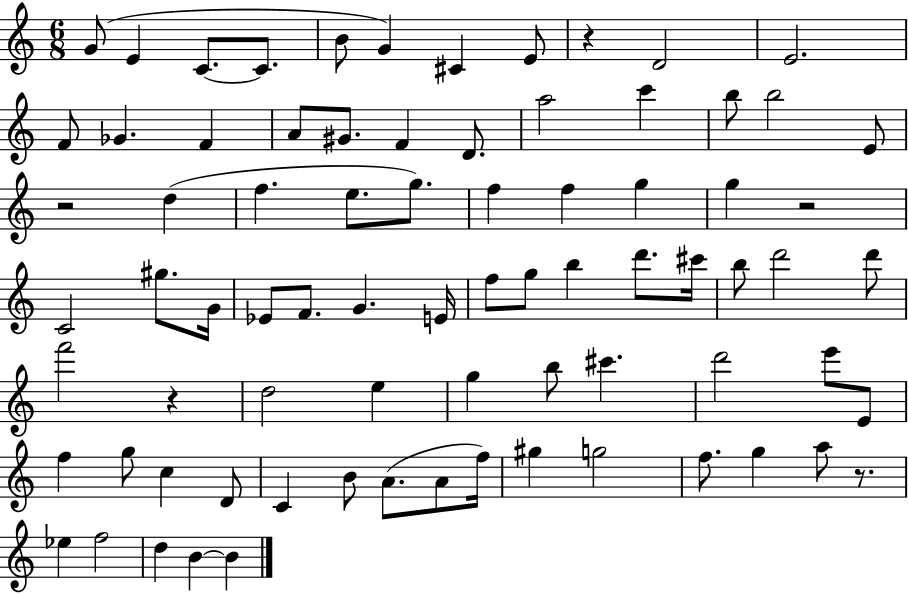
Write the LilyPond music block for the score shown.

{
  \clef treble
  \numericTimeSignature
  \time 6/8
  \key c \major
  g'8( e'4 c'8.~ c'8. | b'8 g'4) cis'4 e'8 | r4 d'2 | e'2. | \break f'8 ges'4. f'4 | a'8 gis'8. f'4 d'8. | a''2 c'''4 | b''8 b''2 e'8 | \break r2 d''4( | f''4. e''8. g''8.) | f''4 f''4 g''4 | g''4 r2 | \break c'2 gis''8. g'16 | ees'8 f'8. g'4. e'16 | f''8 g''8 b''4 d'''8. cis'''16 | b''8 d'''2 d'''8 | \break f'''2 r4 | d''2 e''4 | g''4 b''8 cis'''4. | d'''2 e'''8 e'8 | \break f''4 g''8 c''4 d'8 | c'4 b'8 a'8.( a'8 f''16) | gis''4 g''2 | f''8. g''4 a''8 r8. | \break ees''4 f''2 | d''4 b'4~ b'4 | \bar "|."
}